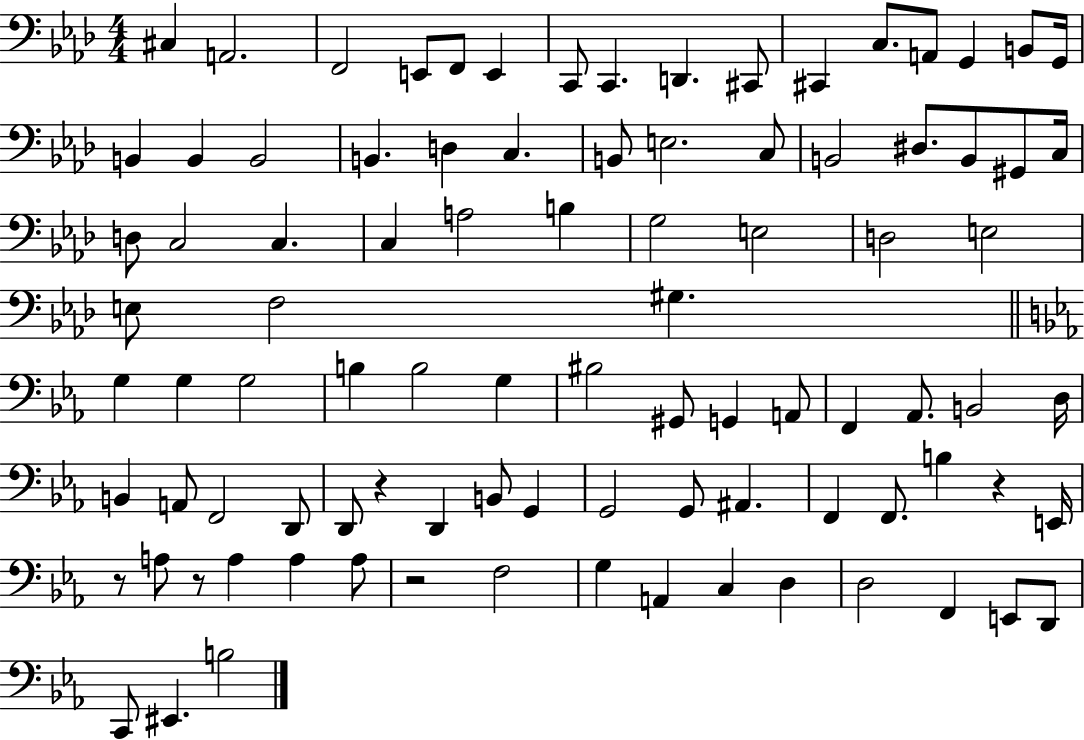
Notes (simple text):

C#3/q A2/h. F2/h E2/e F2/e E2/q C2/e C2/q. D2/q. C#2/e C#2/q C3/e. A2/e G2/q B2/e G2/s B2/q B2/q B2/h B2/q. D3/q C3/q. B2/e E3/h. C3/e B2/h D#3/e. B2/e G#2/e C3/s D3/e C3/h C3/q. C3/q A3/h B3/q G3/h E3/h D3/h E3/h E3/e F3/h G#3/q. G3/q G3/q G3/h B3/q B3/h G3/q B#3/h G#2/e G2/q A2/e F2/q Ab2/e. B2/h D3/s B2/q A2/e F2/h D2/e D2/e R/q D2/q B2/e G2/q G2/h G2/e A#2/q. F2/q F2/e. B3/q R/q E2/s R/e A3/e R/e A3/q A3/q A3/e R/h F3/h G3/q A2/q C3/q D3/q D3/h F2/q E2/e D2/e C2/e E#2/q. B3/h